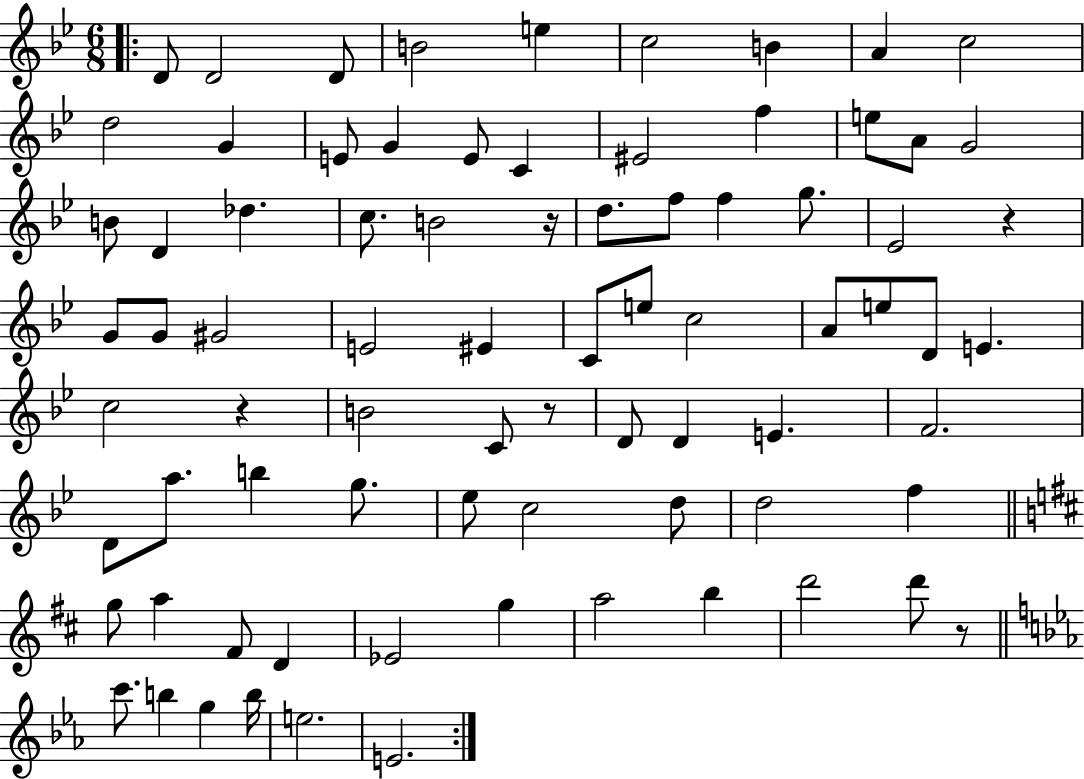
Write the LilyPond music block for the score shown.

{
  \clef treble
  \numericTimeSignature
  \time 6/8
  \key bes \major
  \repeat volta 2 { \bar ".|:" d'8 d'2 d'8 | b'2 e''4 | c''2 b'4 | a'4 c''2 | \break d''2 g'4 | e'8 g'4 e'8 c'4 | eis'2 f''4 | e''8 a'8 g'2 | \break b'8 d'4 des''4. | c''8. b'2 r16 | d''8. f''8 f''4 g''8. | ees'2 r4 | \break g'8 g'8 gis'2 | e'2 eis'4 | c'8 e''8 c''2 | a'8 e''8 d'8 e'4. | \break c''2 r4 | b'2 c'8 r8 | d'8 d'4 e'4. | f'2. | \break d'8 a''8. b''4 g''8. | ees''8 c''2 d''8 | d''2 f''4 | \bar "||" \break \key d \major g''8 a''4 fis'8 d'4 | ees'2 g''4 | a''2 b''4 | d'''2 d'''8 r8 | \break \bar "||" \break \key c \minor c'''8. b''4 g''4 b''16 | e''2. | e'2. | }
}